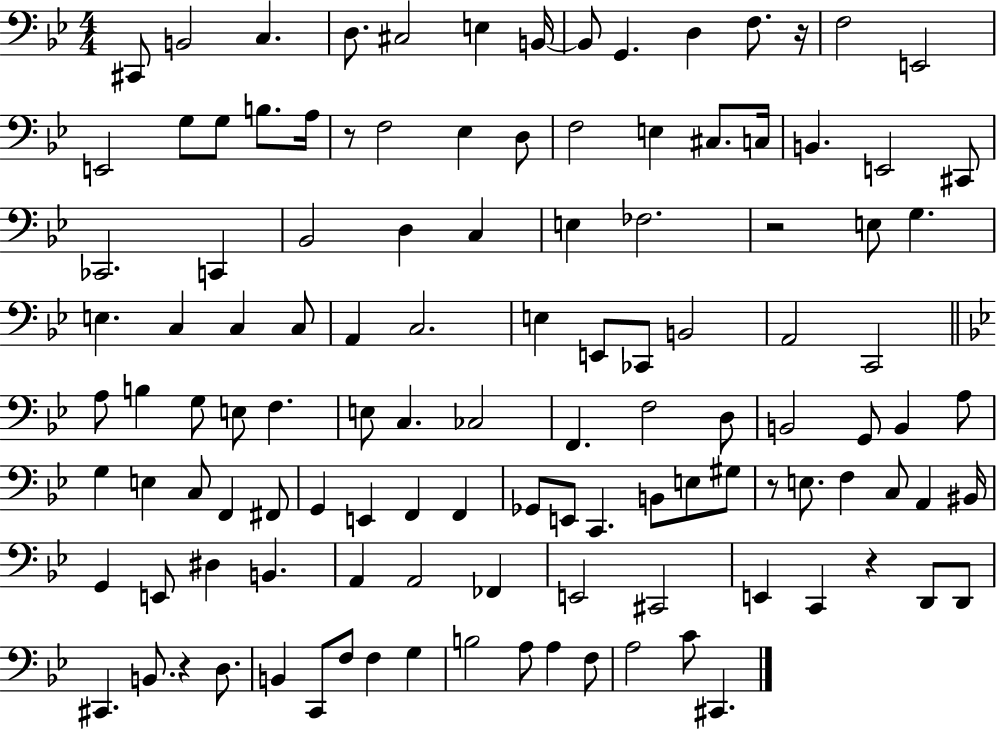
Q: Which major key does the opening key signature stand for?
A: Bb major